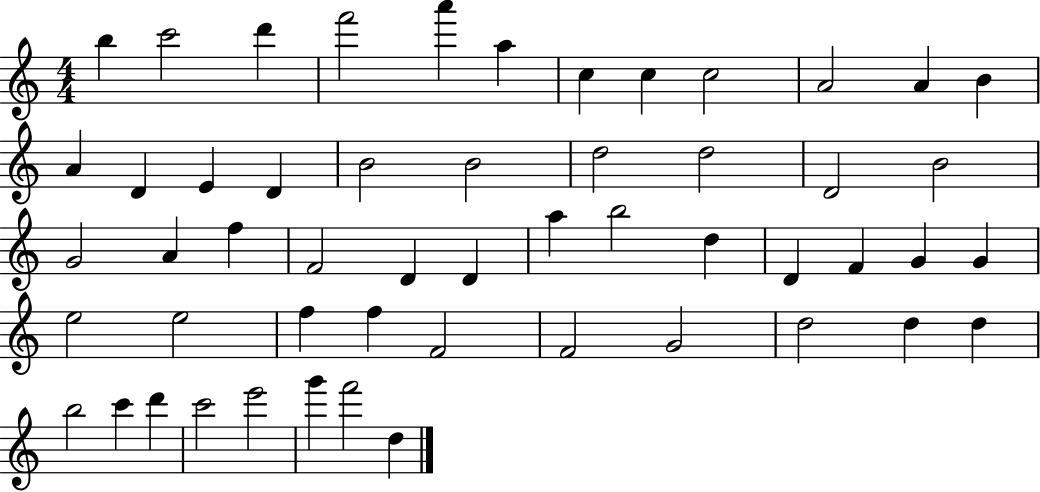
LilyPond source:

{
  \clef treble
  \numericTimeSignature
  \time 4/4
  \key c \major
  b''4 c'''2 d'''4 | f'''2 a'''4 a''4 | c''4 c''4 c''2 | a'2 a'4 b'4 | \break a'4 d'4 e'4 d'4 | b'2 b'2 | d''2 d''2 | d'2 b'2 | \break g'2 a'4 f''4 | f'2 d'4 d'4 | a''4 b''2 d''4 | d'4 f'4 g'4 g'4 | \break e''2 e''2 | f''4 f''4 f'2 | f'2 g'2 | d''2 d''4 d''4 | \break b''2 c'''4 d'''4 | c'''2 e'''2 | g'''4 f'''2 d''4 | \bar "|."
}